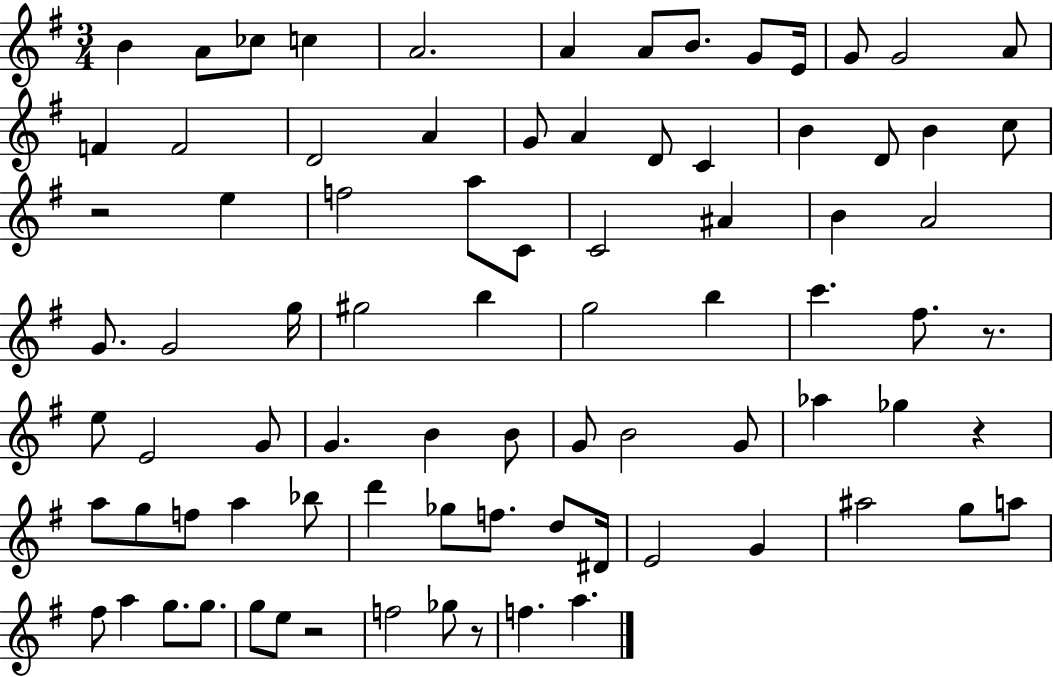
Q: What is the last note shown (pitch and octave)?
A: A5